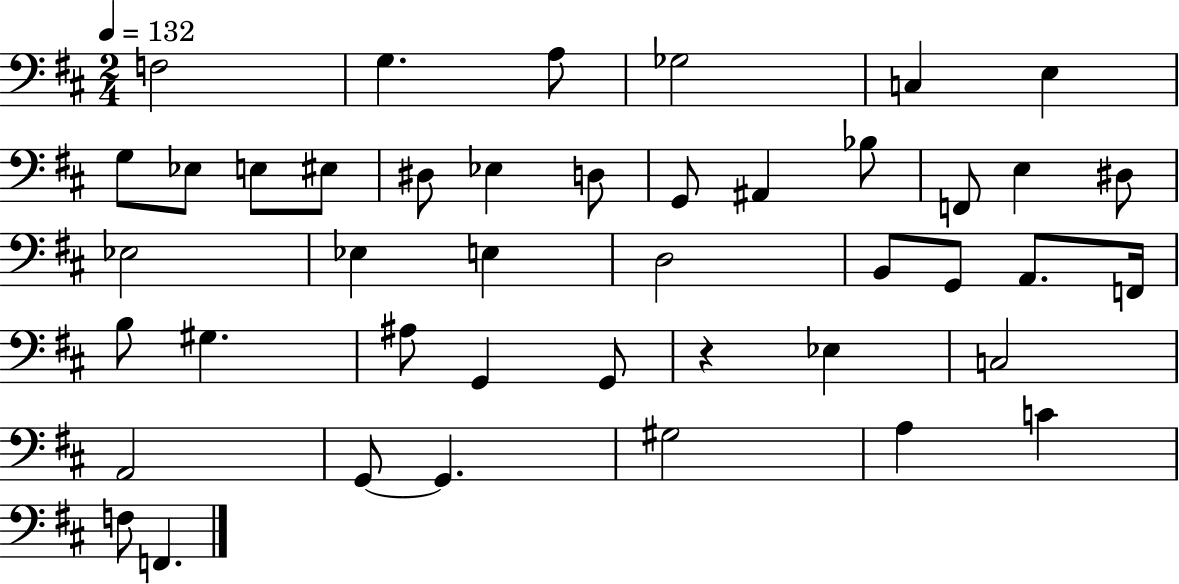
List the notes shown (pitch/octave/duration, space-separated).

F3/h G3/q. A3/e Gb3/h C3/q E3/q G3/e Eb3/e E3/e E#3/e D#3/e Eb3/q D3/e G2/e A#2/q Bb3/e F2/e E3/q D#3/e Eb3/h Eb3/q E3/q D3/h B2/e G2/e A2/e. F2/s B3/e G#3/q. A#3/e G2/q G2/e R/q Eb3/q C3/h A2/h G2/e G2/q. G#3/h A3/q C4/q F3/e F2/q.